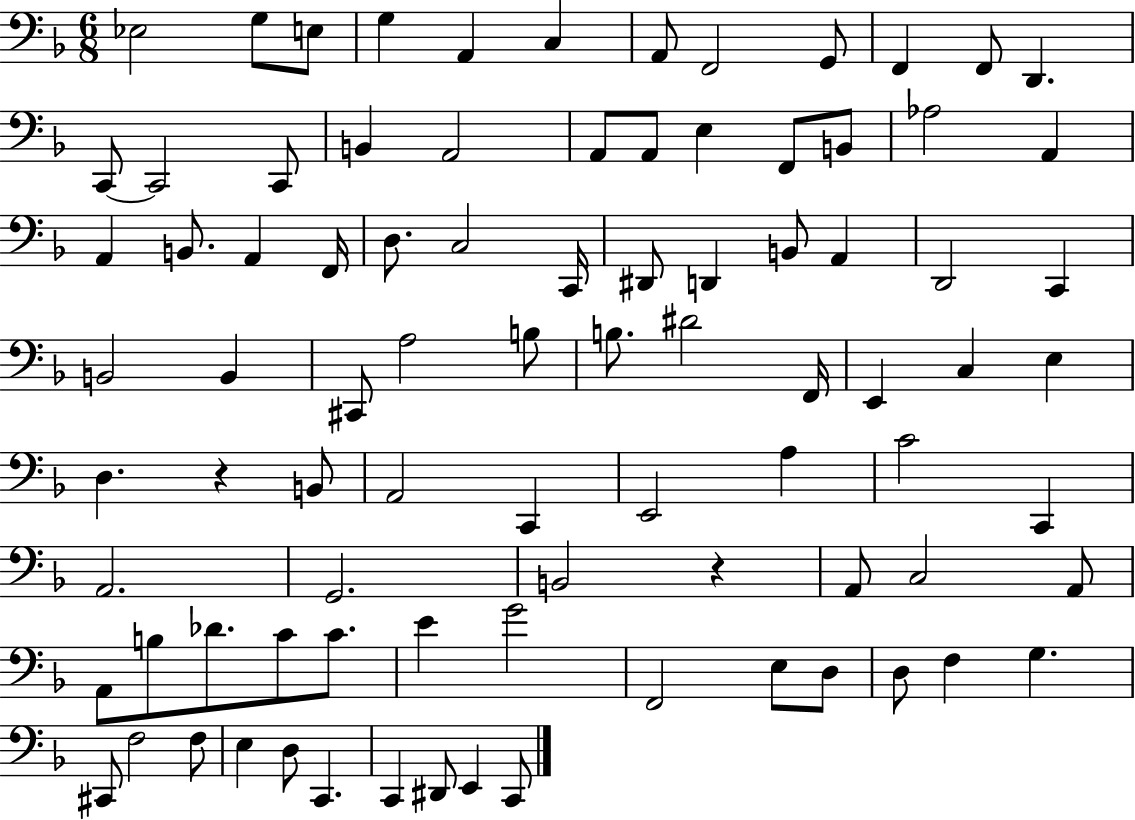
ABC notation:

X:1
T:
M:6/8
L:1/8
K:F clef=bass
_E,4 G, =E, | G,2 A,,2 C,2 | A,, F,,4 G,, | F,,2 F,, D,,3 |
C,,- C,,4 C,, | =B,,2 A,,4 | A,, A,, E,2 F,, =B,, | _A,4 =A,,2 |
A,,2 =B,,3/2 A,,2 F,,/2 | D,3/2 C,4 C,,/2 | ^D,, =D,,2 =B,, A,,2 | D,,4 C,,2 |
=B,,4 =B,,2 | ^C,, A,4 =B, | =B,3/2 ^D4 F,,/2 | E,,2 C,2 E,2 |
D,3 z2 =B,, | A,,4 C,,2 | E,,4 A,2 | C4 C,,2 |
A,,6 | G,,6 | =B,,4 z2 | A,, C,4 A,, |
A,, =B, _D3/2 C C3/2 | E2 G4 | F,,4 E, D, | D, F,2 G,3 |
^C,, F,4 F, | E,2 D, C,,3 | C,,2 ^D,, E,,2 C,, |]